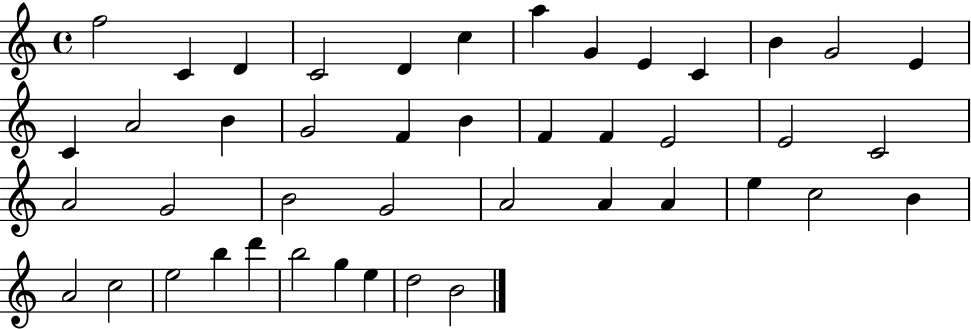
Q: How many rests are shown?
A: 0